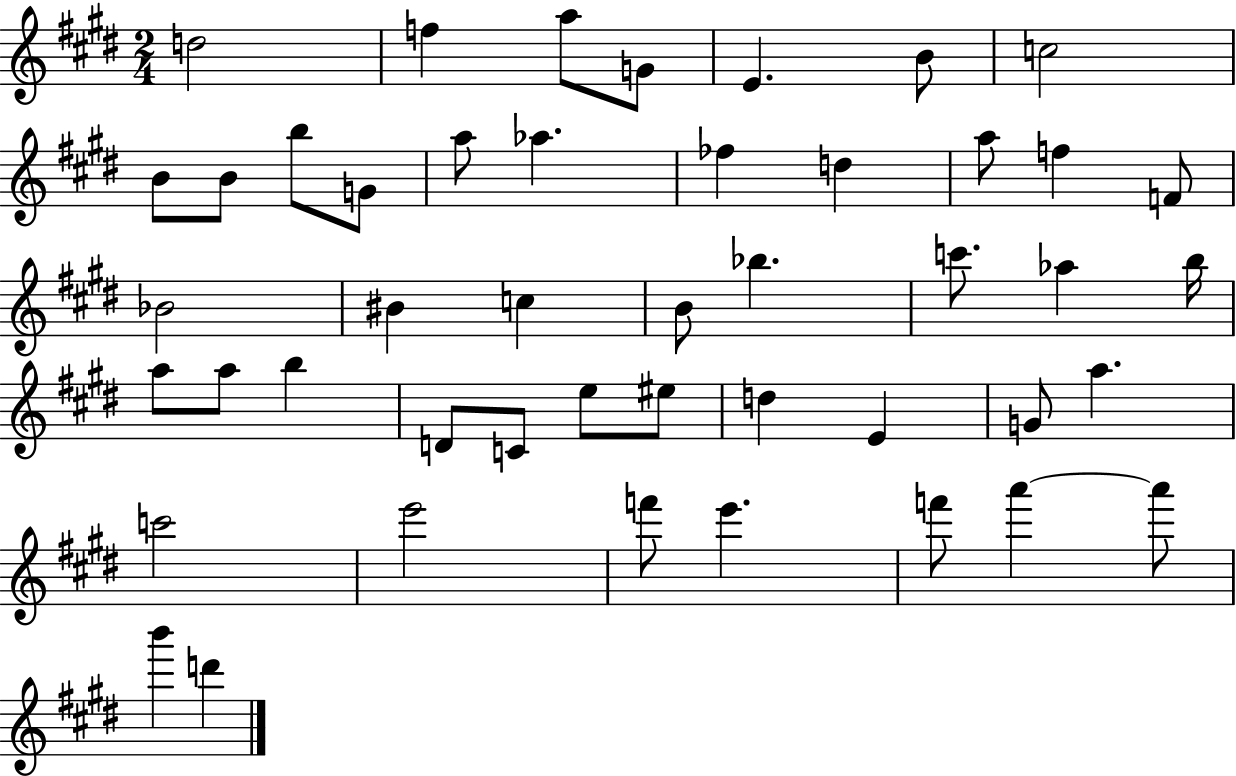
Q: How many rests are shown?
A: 0